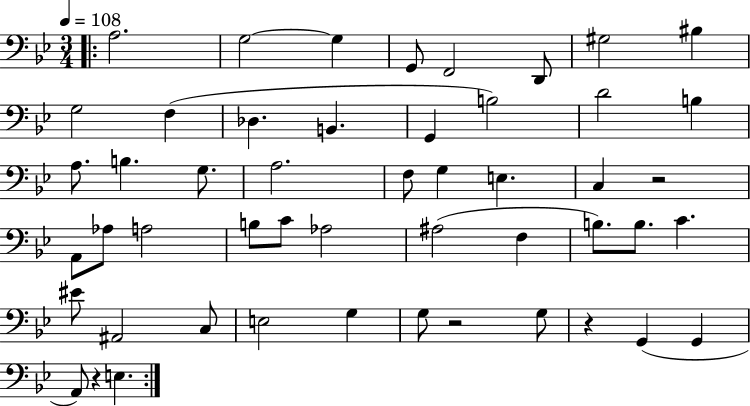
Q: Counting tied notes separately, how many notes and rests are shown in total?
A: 50